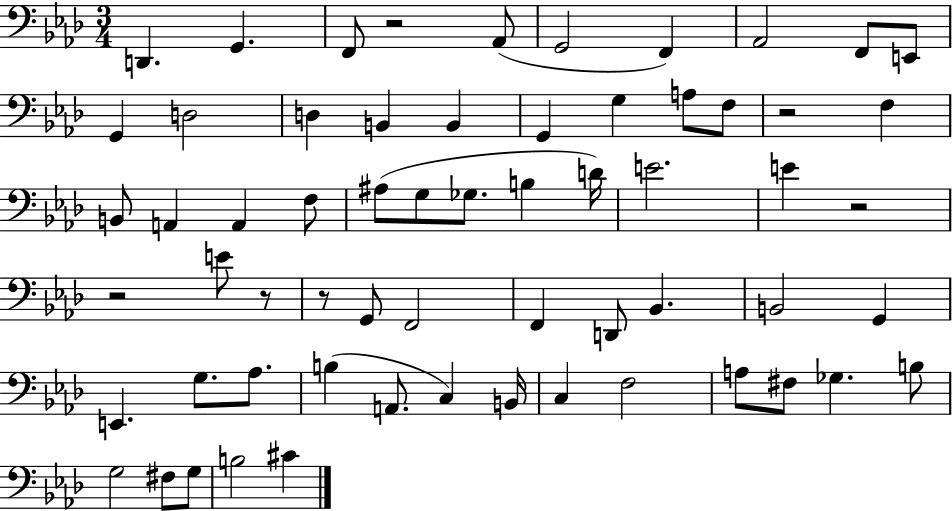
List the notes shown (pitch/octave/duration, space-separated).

D2/q. G2/q. F2/e R/h Ab2/e G2/h F2/q Ab2/h F2/e E2/e G2/q D3/h D3/q B2/q B2/q G2/q G3/q A3/e F3/e R/h F3/q B2/e A2/q A2/q F3/e A#3/e G3/e Gb3/e. B3/q D4/s E4/h. E4/q R/h R/h E4/e R/e R/e G2/e F2/h F2/q D2/e Bb2/q. B2/h G2/q E2/q. G3/e. Ab3/e. B3/q A2/e. C3/q B2/s C3/q F3/h A3/e F#3/e Gb3/q. B3/e G3/h F#3/e G3/e B3/h C#4/q